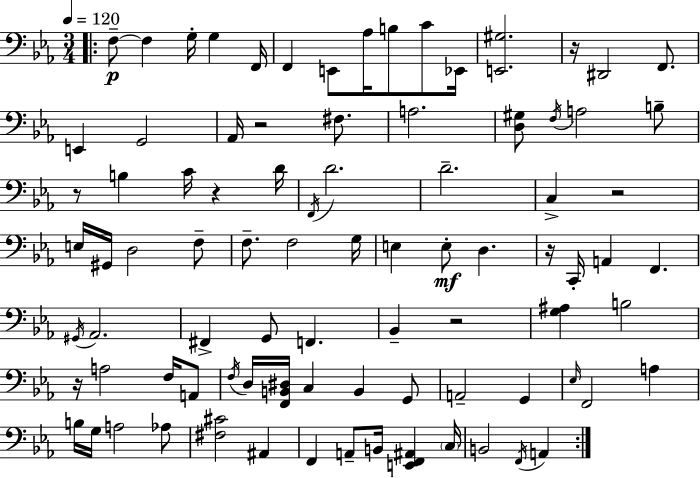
X:1
T:
M:3/4
L:1/8
Q:1/4=120
K:Eb clef=bass
|: !p!!tenuto!F,- F,2 .G,/2 G,2 F,,/2 | F,,2 =E,, A,/2 =B, C _E,,/2 | [=E,,^G,]6 | z/2 ^D,,4 F,,3/2 |
=E,,2 G,,4 | A,,/2 z4 ^F,3/2 | =A,6 | [D,^G,] {/F,/2} =A,4 !tenuto!=B, |
z =B,2 C/2 z2 D/2 | {/F,,/2} D6 | !tenuto!D6 | !accent!C,2 z4 |
=E,/2 ^G,,/2 D,4 !tenuto!F, | !tenuto!F,3/2 F,4 G,/2 | =E,2 !mf!.=E, D,3 | z/2 .C,,/2 =A,,2 F,,3 |
{/^G,,/2} A,,6 | !accent!^F,,2 G,, =F,,3 | !tenuto!B,,2 z4 | [G,^A,]2 =B,4 |
z/2 =A,4 F,/2 =A,, | {/F,/2} D,/2 [F,,=B,,^D,]/2 C,2 =B,,2 G,, | !tenuto!=A,,4 G,,2 | {E,/2} F,,4 =A,2 |
=B,/2 G,/2 =A,4 _A, | [^F,^C]4 ^A,,2 | F,,2 !tenuto!=A,, =B,,/2 [=E,,F,,^A,,]2 C,/2 | =B,,4 {/F,,/2} =A,,2 :|